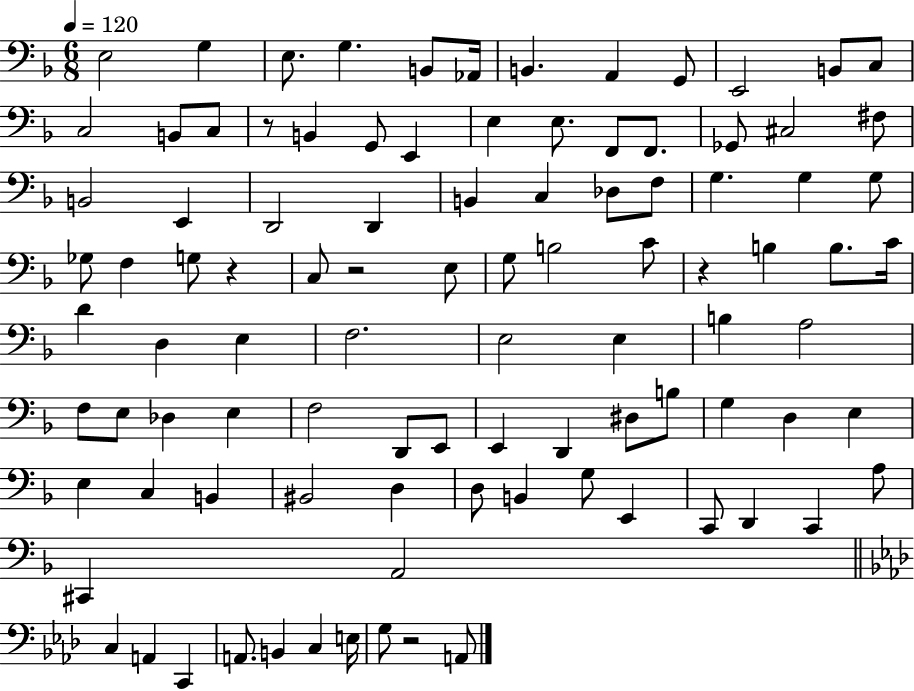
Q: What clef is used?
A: bass